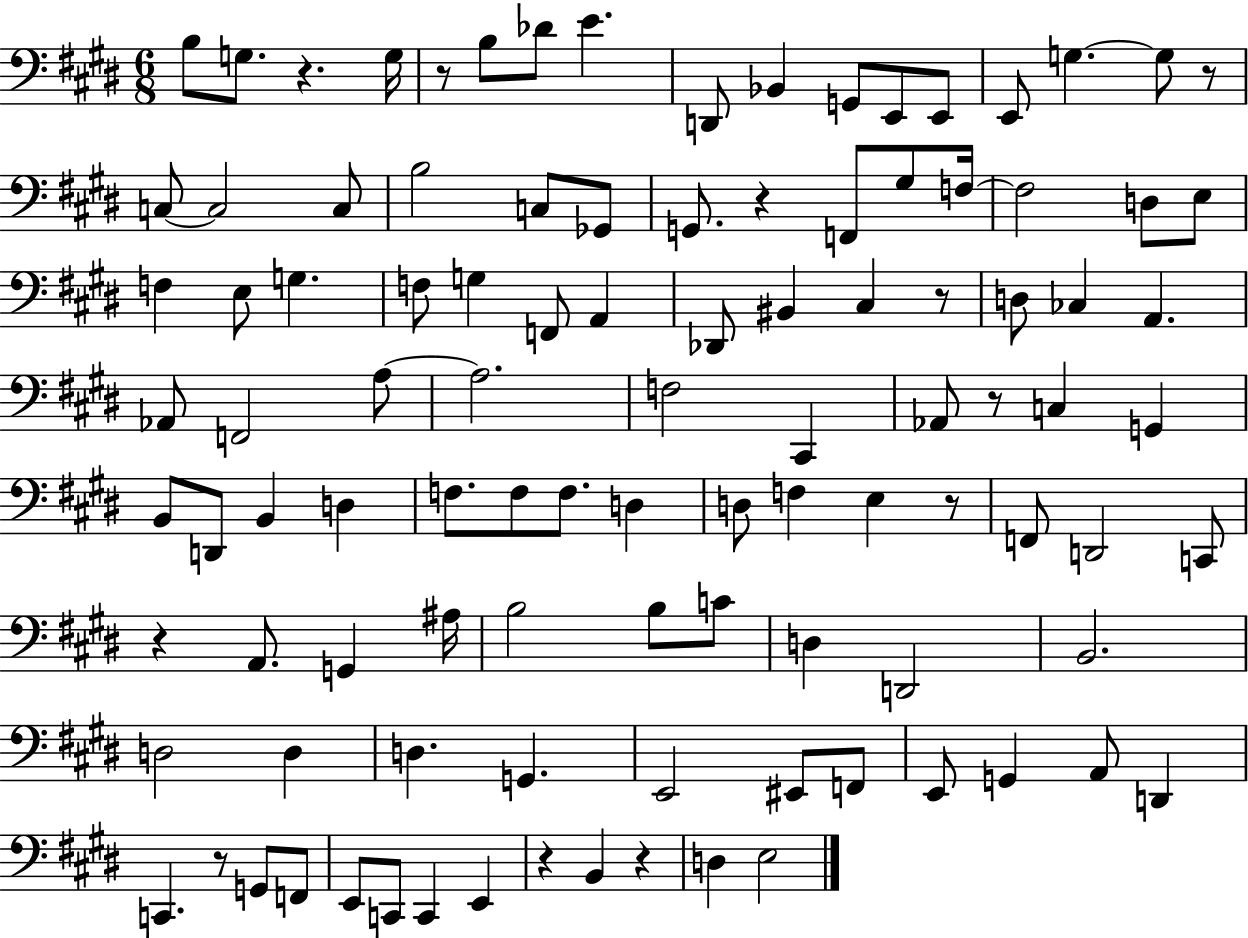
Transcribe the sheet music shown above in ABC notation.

X:1
T:
M:6/8
L:1/8
K:E clef=bass
B, =G,3/2 z3 =G,/2 | z B, _D E3 | =D,, _B,,2 =G,, E,, E,, | E,, =G,3- =G, z |
=C,- =C,4 =C, | B,4 =C, _G,, | =G,,3/2 z2 =F,, ^G, =F,/2- | =F,4 =D, E, |
=F,2 E, =G,3 | =F, =G,2 =F,, A,,2 | _D,, ^B,,2 C,2 z | =D, _C,2 A,,3 |
_A,, =F,,4 =A,- | A,6 | =F,4 C,,2 | _A,, z =C,2 =G,,2 |
B,, =D,, B,,2 =D,2 | =F,3/2 =F, =F,3/2 =D,2 | =D, =F,2 E,2 z | =F,, =D,,4 =C,, |
z2 A,,3/2 =G,,2 ^A,/2 | B,4 B, =C | =D,2 =D,,4 | B,,6 |
=D,4 =D,2 | =D,3 =G,,3 | E,,4 ^E,, =F,, | E,, =G,,2 A,, =D,,2 |
=C,,3 z =G,, =F,, | E,, =C,, =C,,2 E,,2 | z2 B,,2 z2 | =D,2 E,4 |]